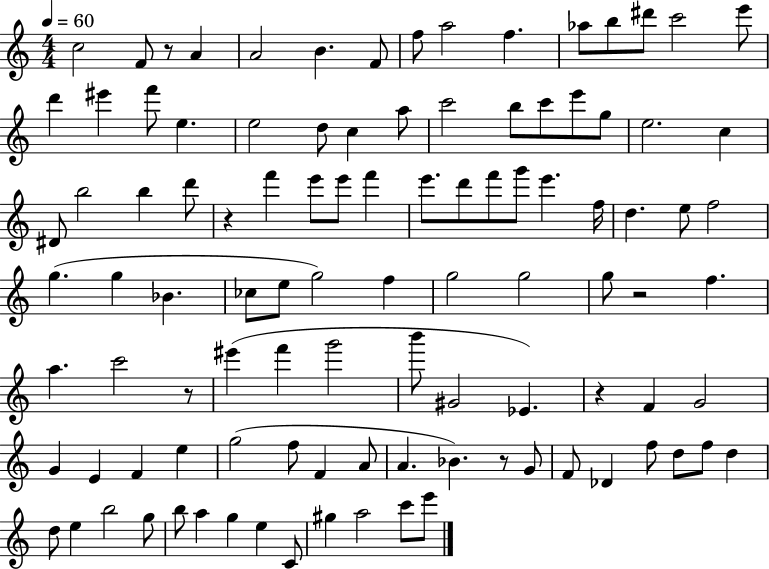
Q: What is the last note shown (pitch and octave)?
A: E6